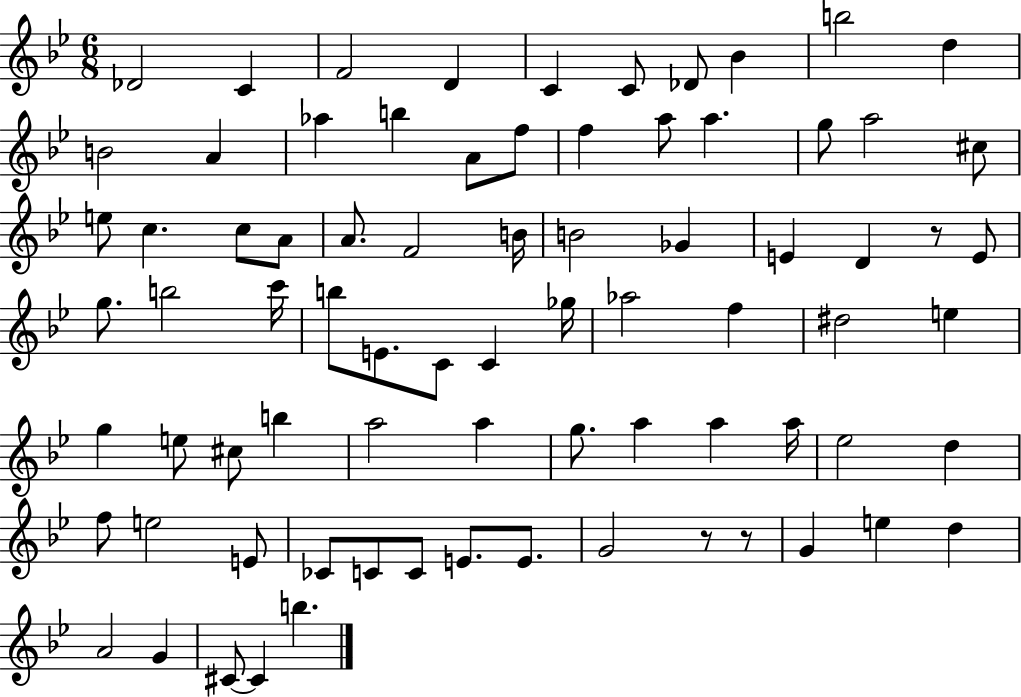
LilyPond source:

{
  \clef treble
  \numericTimeSignature
  \time 6/8
  \key bes \major
  des'2 c'4 | f'2 d'4 | c'4 c'8 des'8 bes'4 | b''2 d''4 | \break b'2 a'4 | aes''4 b''4 a'8 f''8 | f''4 a''8 a''4. | g''8 a''2 cis''8 | \break e''8 c''4. c''8 a'8 | a'8. f'2 b'16 | b'2 ges'4 | e'4 d'4 r8 e'8 | \break g''8. b''2 c'''16 | b''8 e'8. c'8 c'4 ges''16 | aes''2 f''4 | dis''2 e''4 | \break g''4 e''8 cis''8 b''4 | a''2 a''4 | g''8. a''4 a''4 a''16 | ees''2 d''4 | \break f''8 e''2 e'8 | ces'8 c'8 c'8 e'8. e'8. | g'2 r8 r8 | g'4 e''4 d''4 | \break a'2 g'4 | cis'8~ cis'4 b''4. | \bar "|."
}